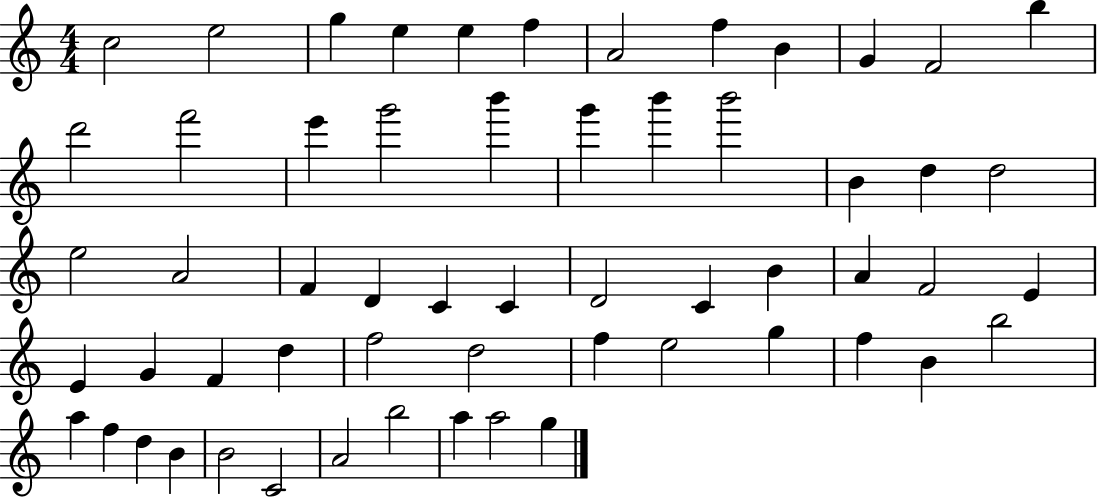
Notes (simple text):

C5/h E5/h G5/q E5/q E5/q F5/q A4/h F5/q B4/q G4/q F4/h B5/q D6/h F6/h E6/q G6/h B6/q G6/q B6/q B6/h B4/q D5/q D5/h E5/h A4/h F4/q D4/q C4/q C4/q D4/h C4/q B4/q A4/q F4/h E4/q E4/q G4/q F4/q D5/q F5/h D5/h F5/q E5/h G5/q F5/q B4/q B5/h A5/q F5/q D5/q B4/q B4/h C4/h A4/h B5/h A5/q A5/h G5/q